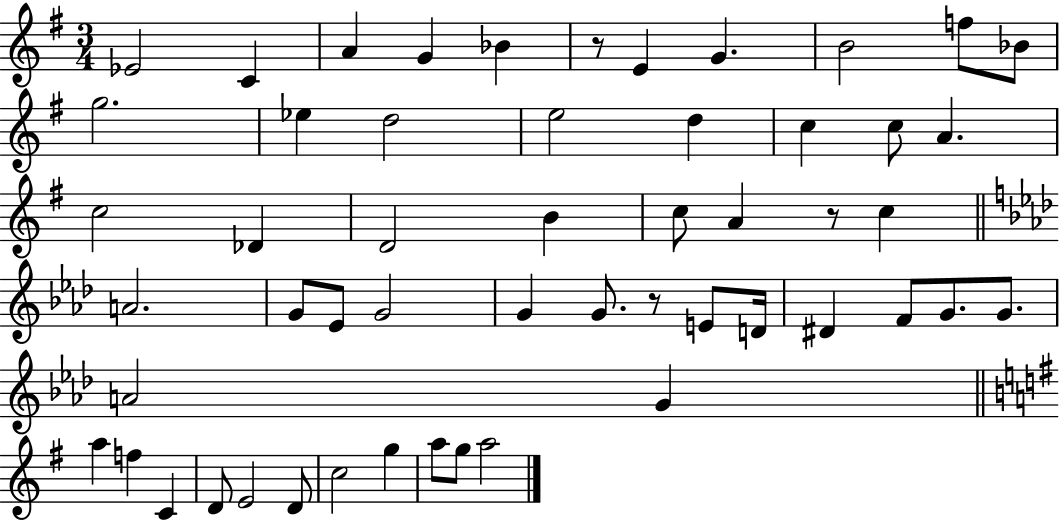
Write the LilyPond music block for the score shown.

{
  \clef treble
  \numericTimeSignature
  \time 3/4
  \key g \major
  ees'2 c'4 | a'4 g'4 bes'4 | r8 e'4 g'4. | b'2 f''8 bes'8 | \break g''2. | ees''4 d''2 | e''2 d''4 | c''4 c''8 a'4. | \break c''2 des'4 | d'2 b'4 | c''8 a'4 r8 c''4 | \bar "||" \break \key f \minor a'2. | g'8 ees'8 g'2 | g'4 g'8. r8 e'8 d'16 | dis'4 f'8 g'8. g'8. | \break a'2 g'4 | \bar "||" \break \key g \major a''4 f''4 c'4 | d'8 e'2 d'8 | c''2 g''4 | a''8 g''8 a''2 | \break \bar "|."
}